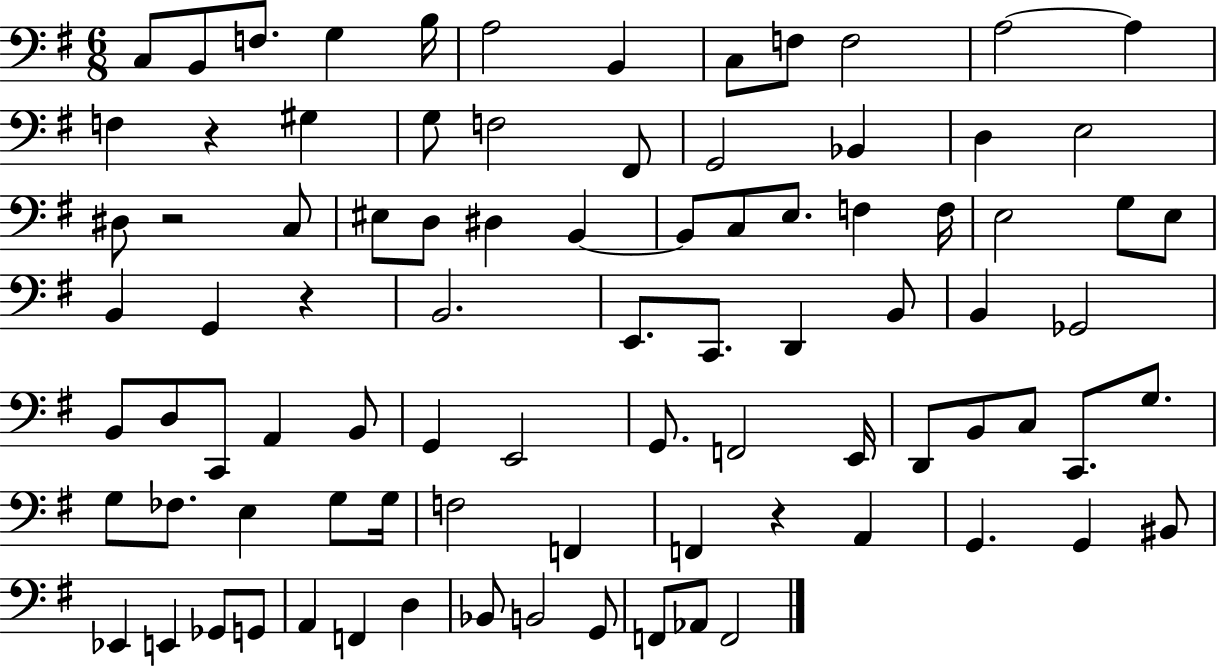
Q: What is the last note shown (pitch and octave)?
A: F2